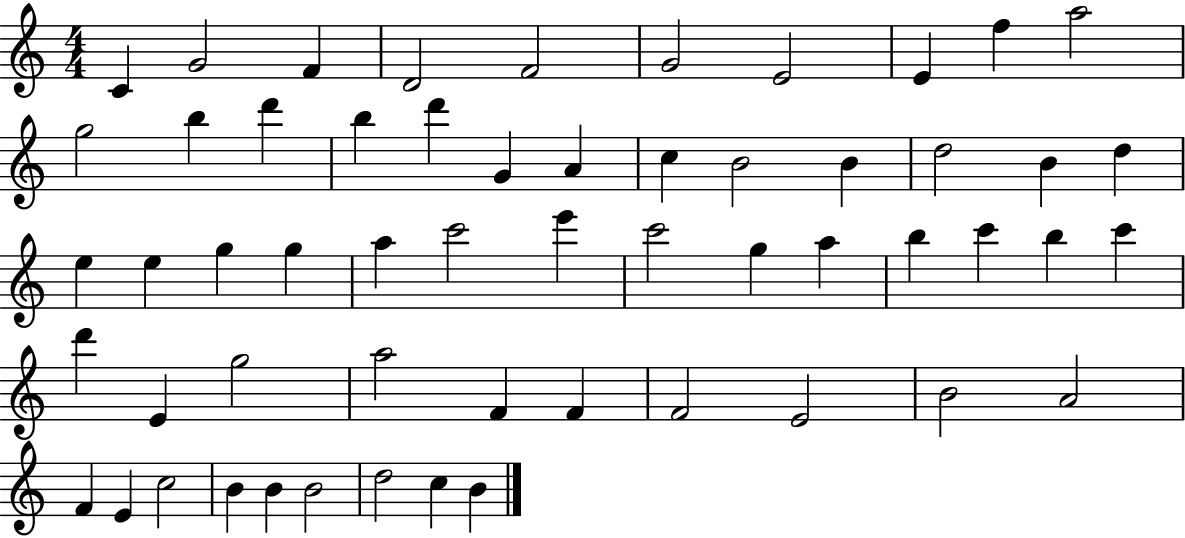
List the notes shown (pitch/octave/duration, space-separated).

C4/q G4/h F4/q D4/h F4/h G4/h E4/h E4/q F5/q A5/h G5/h B5/q D6/q B5/q D6/q G4/q A4/q C5/q B4/h B4/q D5/h B4/q D5/q E5/q E5/q G5/q G5/q A5/q C6/h E6/q C6/h G5/q A5/q B5/q C6/q B5/q C6/q D6/q E4/q G5/h A5/h F4/q F4/q F4/h E4/h B4/h A4/h F4/q E4/q C5/h B4/q B4/q B4/h D5/h C5/q B4/q